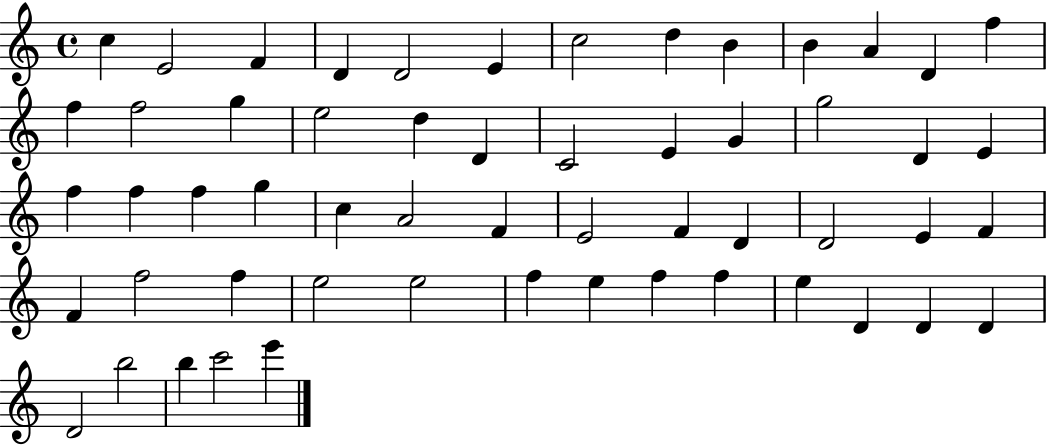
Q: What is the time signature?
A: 4/4